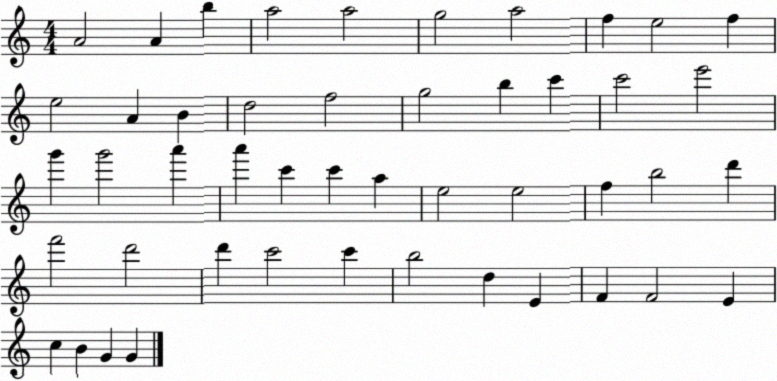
X:1
T:
M:4/4
L:1/8
K:C
A4 A2 b2 | a4 a4 | g4 a4 | f2 e4 f2 |
e4 A2 B2 | d4 f4 | g4 b2 c'2 | c'4 e'4 |
g'2 g'4 a'2 | a'2 c'2 c'2 a2 | e4 e4 | f2 b4 d'2 |
f'4 d'4 | d'2 c'4 c'2 | b4 d2 E2 | F2 F4 E2 |
c2 B2 G2 G2 |]